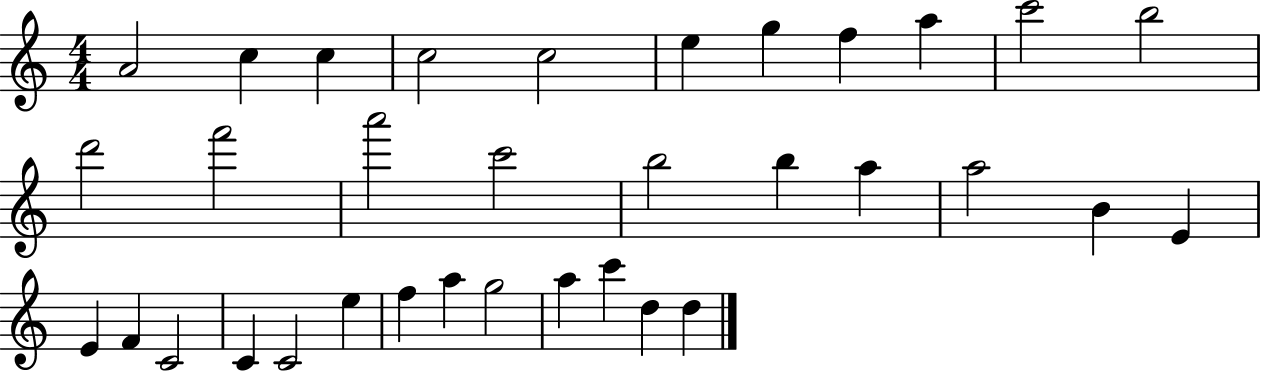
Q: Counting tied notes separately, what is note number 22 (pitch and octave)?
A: E4